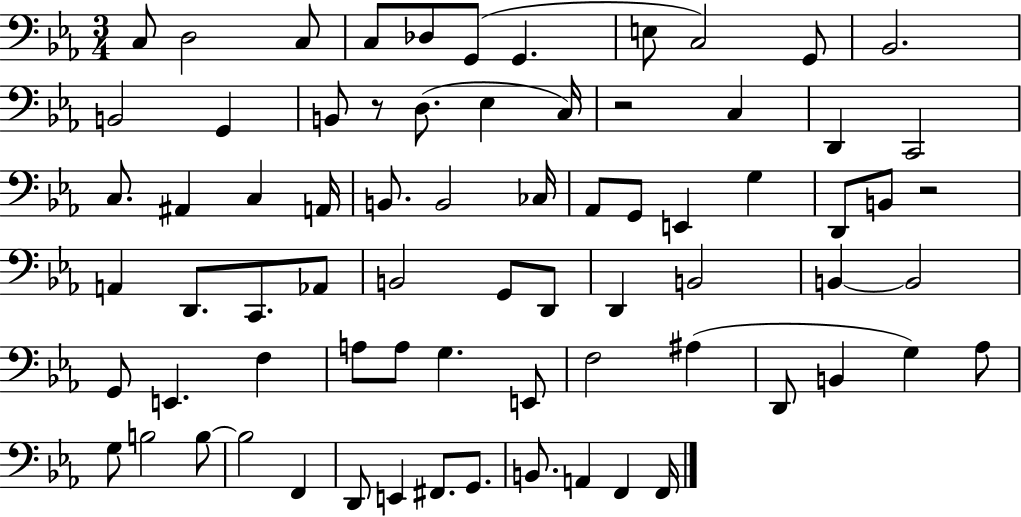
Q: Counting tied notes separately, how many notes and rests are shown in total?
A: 73